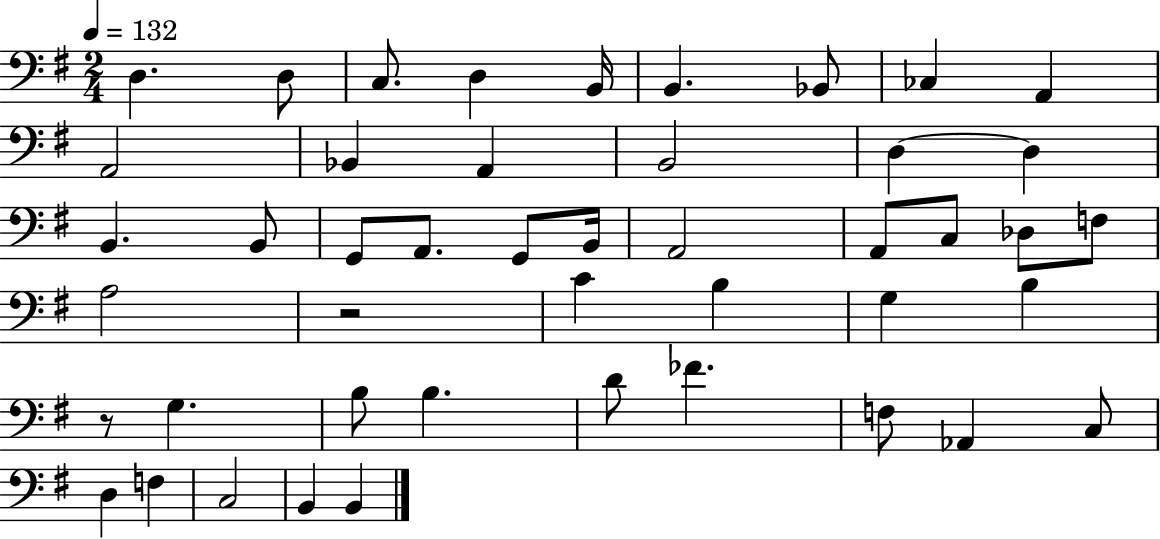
D3/q. D3/e C3/e. D3/q B2/s B2/q. Bb2/e Cb3/q A2/q A2/h Bb2/q A2/q B2/h D3/q D3/q B2/q. B2/e G2/e A2/e. G2/e B2/s A2/h A2/e C3/e Db3/e F3/e A3/h R/h C4/q B3/q G3/q B3/q R/e G3/q. B3/e B3/q. D4/e Fb4/q. F3/e Ab2/q C3/e D3/q F3/q C3/h B2/q B2/q